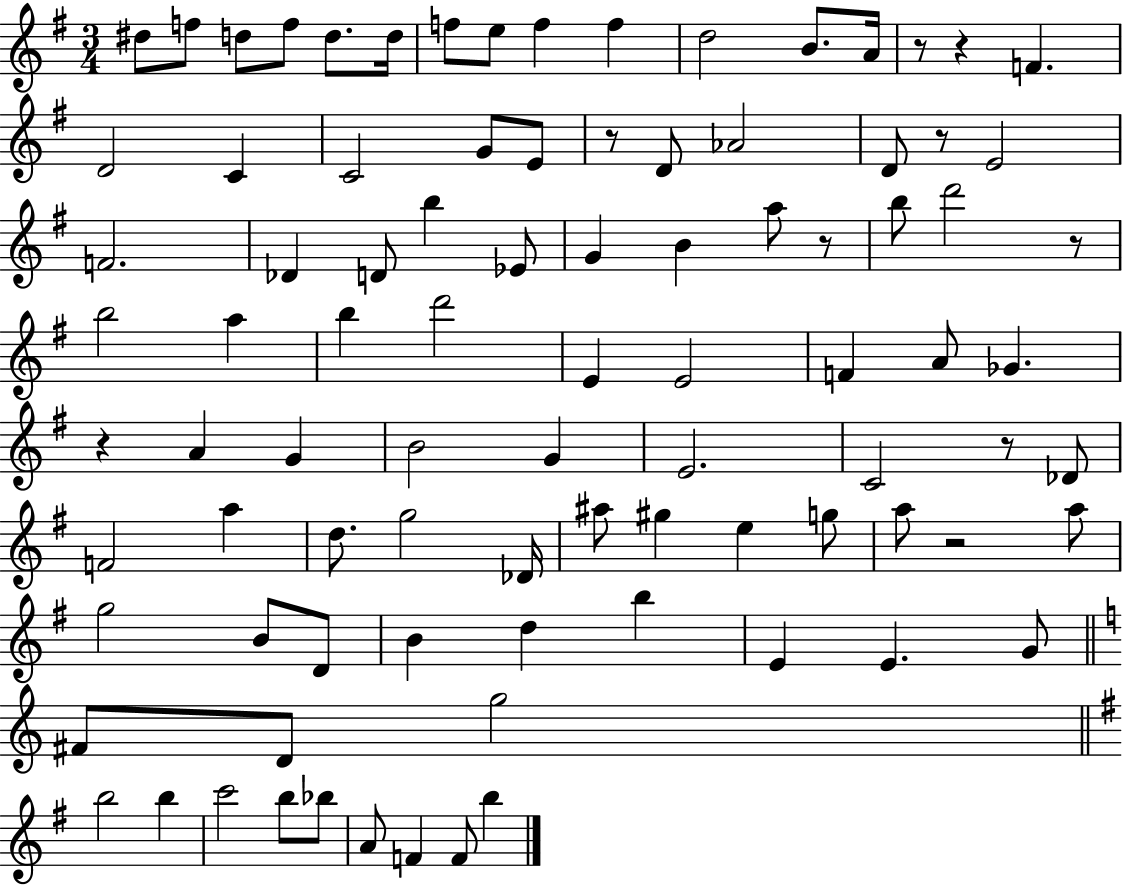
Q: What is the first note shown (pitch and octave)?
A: D#5